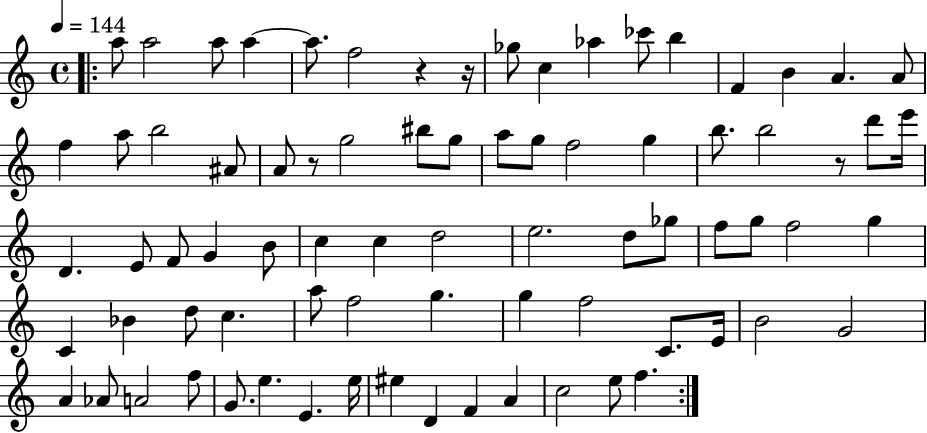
{
  \clef treble
  \time 4/4
  \defaultTimeSignature
  \key c \major
  \tempo 4 = 144
  \repeat volta 2 { \bar ".|:" a''8 a''2 a''8 a''4~ | a''8. f''2 r4 r16 | ges''8 c''4 aes''4 ces'''8 b''4 | f'4 b'4 a'4. a'8 | \break f''4 a''8 b''2 ais'8 | a'8 r8 g''2 bis''8 g''8 | a''8 g''8 f''2 g''4 | b''8. b''2 r8 d'''8 e'''16 | \break d'4. e'8 f'8 g'4 b'8 | c''4 c''4 d''2 | e''2. d''8 ges''8 | f''8 g''8 f''2 g''4 | \break c'4 bes'4 d''8 c''4. | a''8 f''2 g''4. | g''4 f''2 c'8. e'16 | b'2 g'2 | \break a'4 aes'8 a'2 f''8 | g'8. e''4. e'4. e''16 | eis''4 d'4 f'4 a'4 | c''2 e''8 f''4. | \break }
}